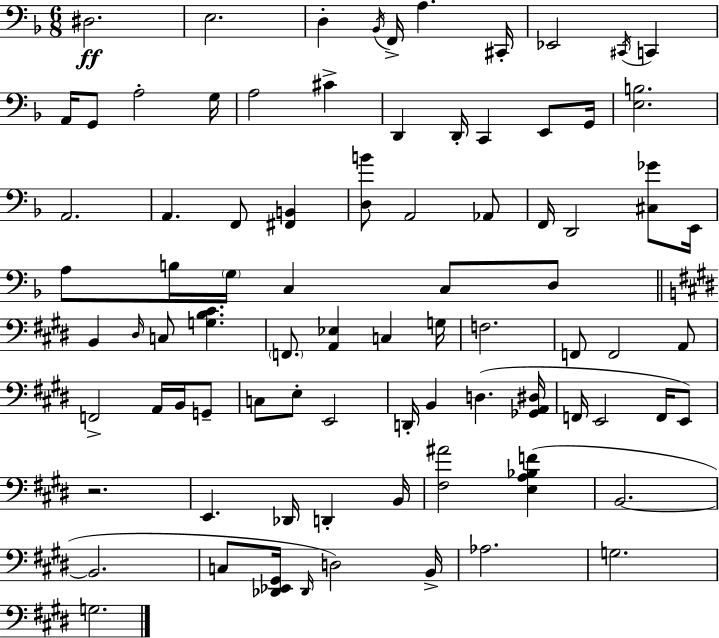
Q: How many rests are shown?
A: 1